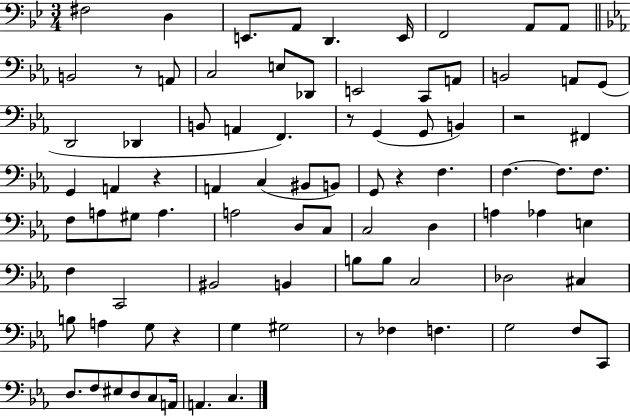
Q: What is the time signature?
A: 3/4